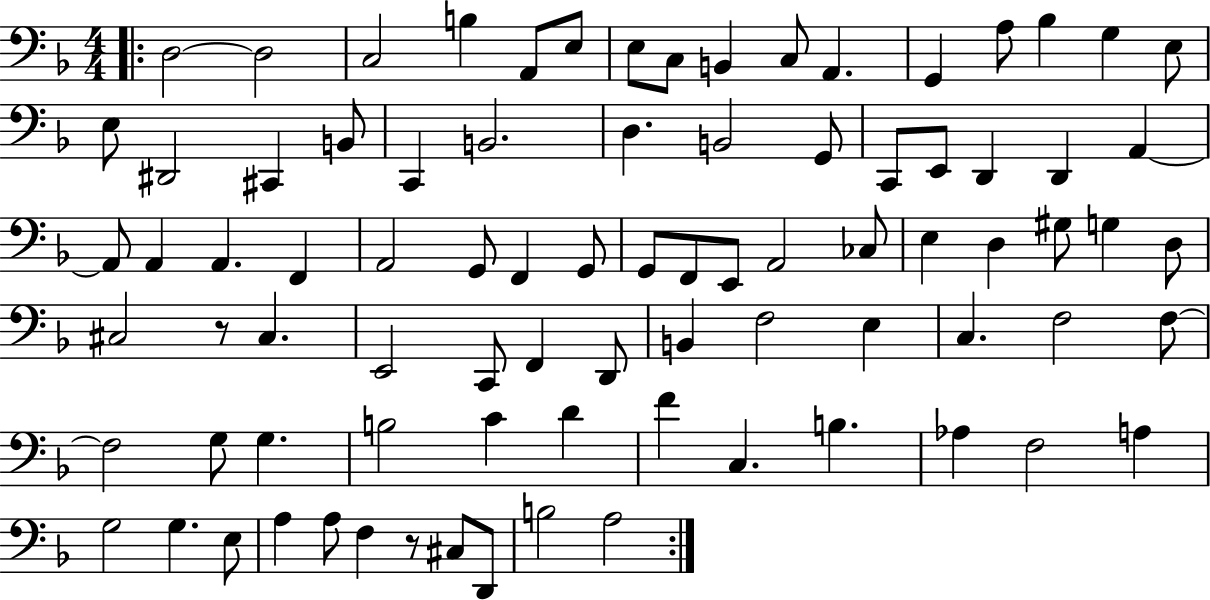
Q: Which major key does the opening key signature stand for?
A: F major